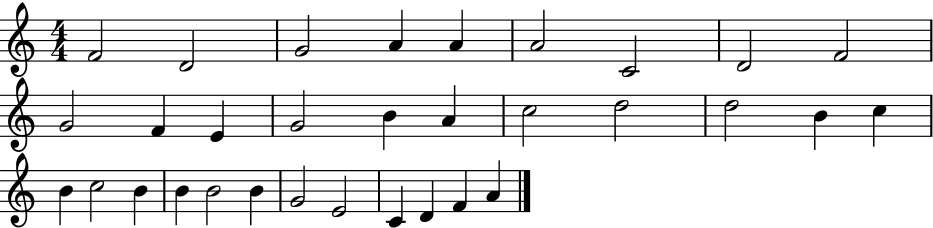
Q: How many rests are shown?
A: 0